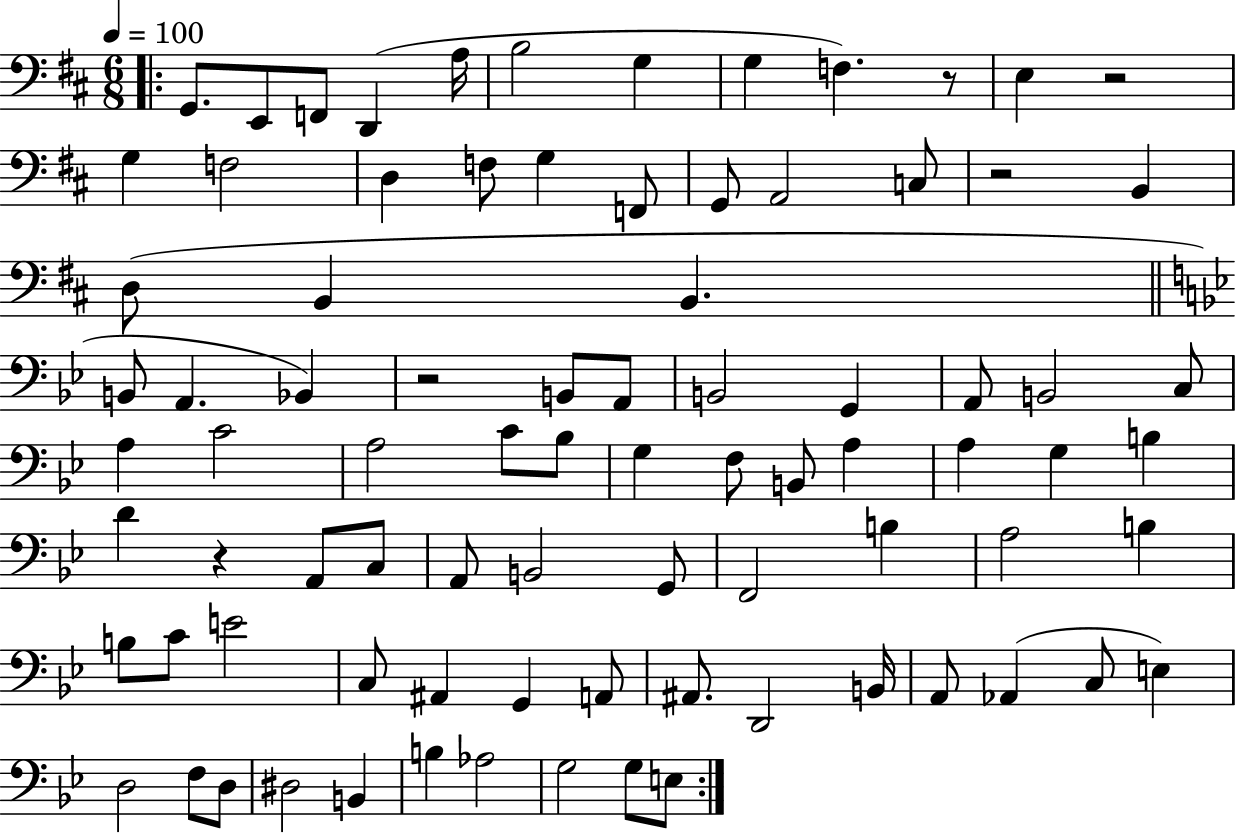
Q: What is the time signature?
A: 6/8